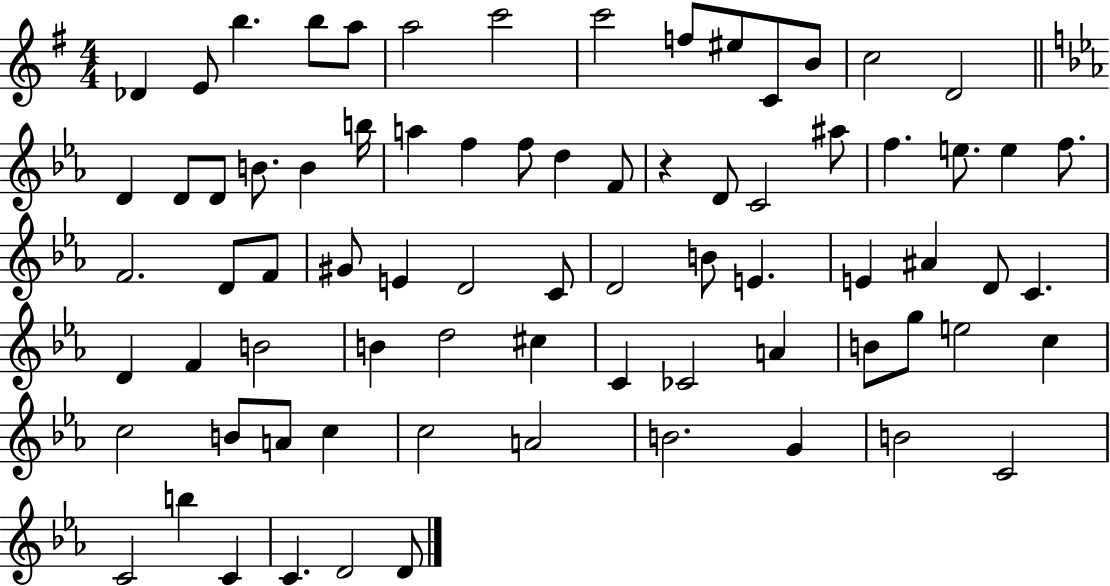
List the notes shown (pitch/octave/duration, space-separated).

Db4/q E4/e B5/q. B5/e A5/e A5/h C6/h C6/h F5/e E#5/e C4/e B4/e C5/h D4/h D4/q D4/e D4/e B4/e. B4/q B5/s A5/q F5/q F5/e D5/q F4/e R/q D4/e C4/h A#5/e F5/q. E5/e. E5/q F5/e. F4/h. D4/e F4/e G#4/e E4/q D4/h C4/e D4/h B4/e E4/q. E4/q A#4/q D4/e C4/q. D4/q F4/q B4/h B4/q D5/h C#5/q C4/q Cb4/h A4/q B4/e G5/e E5/h C5/q C5/h B4/e A4/e C5/q C5/h A4/h B4/h. G4/q B4/h C4/h C4/h B5/q C4/q C4/q. D4/h D4/e